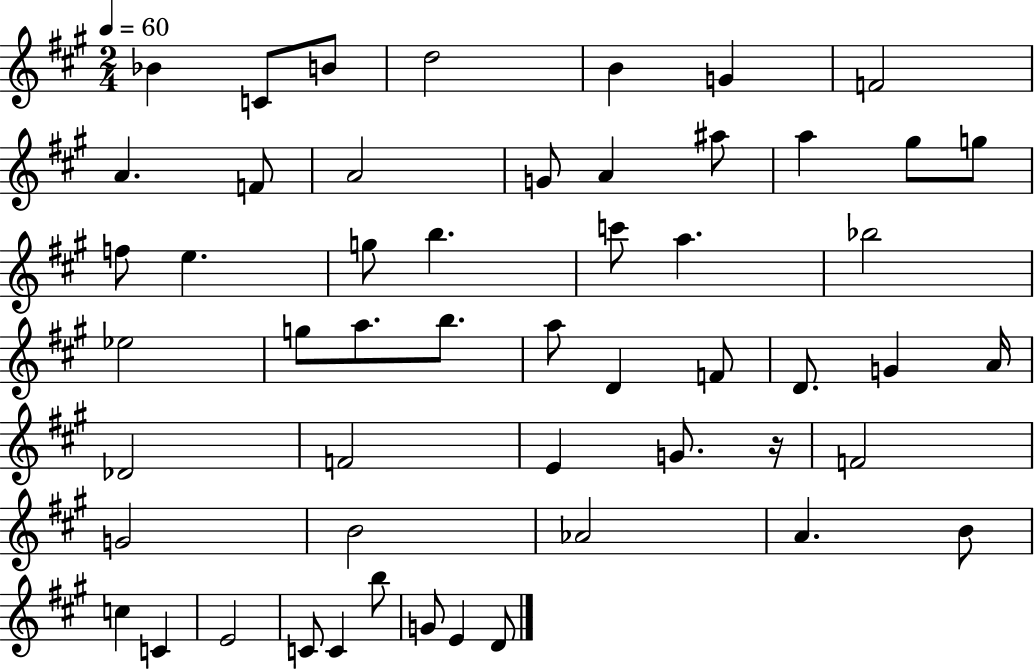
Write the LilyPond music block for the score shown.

{
  \clef treble
  \numericTimeSignature
  \time 2/4
  \key a \major
  \tempo 4 = 60
  bes'4 c'8 b'8 | d''2 | b'4 g'4 | f'2 | \break a'4. f'8 | a'2 | g'8 a'4 ais''8 | a''4 gis''8 g''8 | \break f''8 e''4. | g''8 b''4. | c'''8 a''4. | bes''2 | \break ees''2 | g''8 a''8. b''8. | a''8 d'4 f'8 | d'8. g'4 a'16 | \break des'2 | f'2 | e'4 g'8. r16 | f'2 | \break g'2 | b'2 | aes'2 | a'4. b'8 | \break c''4 c'4 | e'2 | c'8 c'4 b''8 | g'8 e'4 d'8 | \break \bar "|."
}